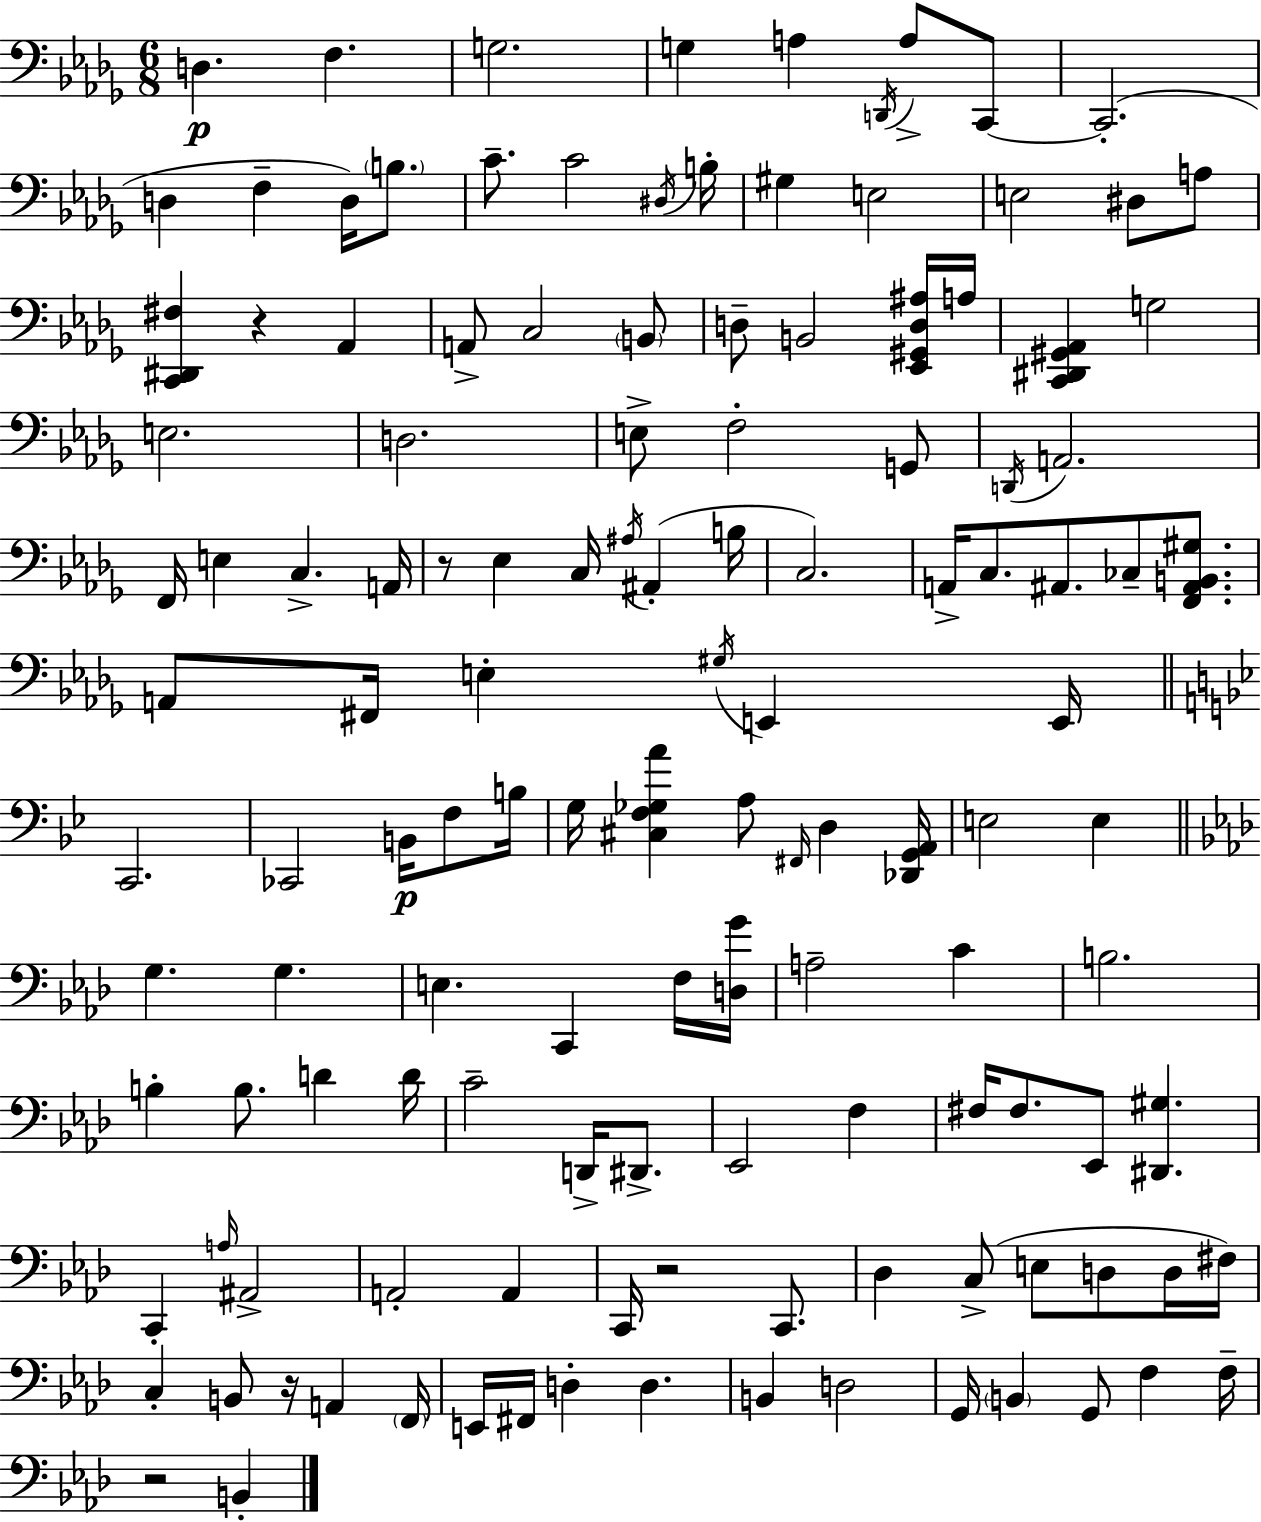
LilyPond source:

{
  \clef bass
  \numericTimeSignature
  \time 6/8
  \key bes \minor
  d4.\p f4. | g2. | g4 a4 \acciaccatura { d,16 } a8-> c,8~ | c,2.-.( | \break d4 f4-- d16) \parenthesize b8. | c'8.-- c'2 \acciaccatura { dis16 } b16-. | gis4 e2 | e2 dis8 a8 | \break <c, dis, fis>4 r4 aes,4 | a,8-> c2 \parenthesize b,8 | d8-- b,2 <ees, gis, d ais>16 a16 | <c, dis, gis, aes,>4 g2 | \break e2. | d2. | e8-> f2-. g,8 | \acciaccatura { d,16 } a,2. | \break f,16 e4 c4.-> a,16 | r8 ees4 c16 \acciaccatura { ais16 } ais,4-.( b16 | c2.) | a,16-> c8. ais,8. ces8-- <f, ais, b, gis>8. | \break a,8 fis,16 e4-. \acciaccatura { gis16 } e,4 e,16 | \bar "||" \break \key bes \major c,2. | ces,2 b,16\p f8 b16 | g16 <cis f ges a'>4 a8 \grace { fis,16 } d4 <des, g, a,>16 | e2 e4 | \break \bar "||" \break \key aes \major g4. g4. | e4. c,4 f16 <d g'>16 | a2-- c'4 | b2. | \break b4-. b8. d'4 d'16 | c'2-- d,16-> dis,8.-> | ees,2 f4 | fis16 fis8. ees,8 <dis, gis>4. | \break c,4-. \grace { a16 } ais,2-> | a,2-. a,4 | c,16 r2 c,8. | des4 c8->( e8 d8 d16 fis16) | \break c4-. b,8 r16 a,4 \parenthesize f,16 | e,16 fis,16 d4-. d4. | b,4 d2 | g,16 \parenthesize b,4 g,8 f4 f16-- | \break r2 b,4-. | \bar "|."
}